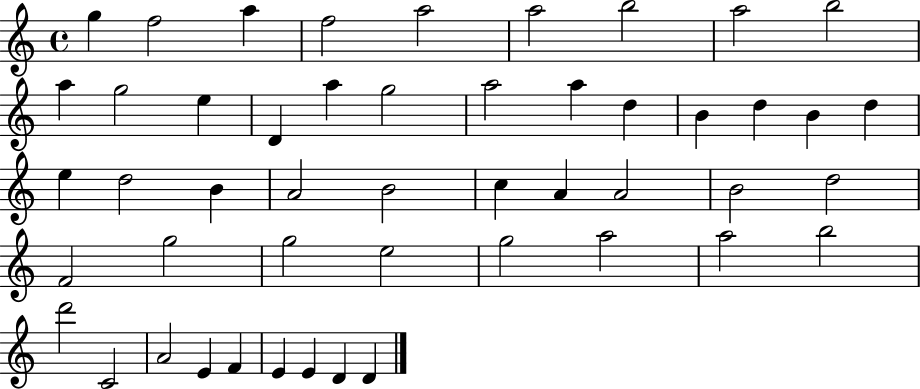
X:1
T:
M:C
L:1/8
K:C
g2 f4 a2 | f4 a4 | a4 b4 | a4 b4 |
a2 g4 e2 | D2 a2 g4 | a4 a2 d2 | B2 d2 B2 d2 |
e2 d4 B2 | A4 B4 | c2 A2 A4 | B4 d4 |
F4 g4 | g4 e4 | g4 a4 | a4 b4 |
d'4 C4 | A4 E2 F2 | E2 E2 D2 D2 |]